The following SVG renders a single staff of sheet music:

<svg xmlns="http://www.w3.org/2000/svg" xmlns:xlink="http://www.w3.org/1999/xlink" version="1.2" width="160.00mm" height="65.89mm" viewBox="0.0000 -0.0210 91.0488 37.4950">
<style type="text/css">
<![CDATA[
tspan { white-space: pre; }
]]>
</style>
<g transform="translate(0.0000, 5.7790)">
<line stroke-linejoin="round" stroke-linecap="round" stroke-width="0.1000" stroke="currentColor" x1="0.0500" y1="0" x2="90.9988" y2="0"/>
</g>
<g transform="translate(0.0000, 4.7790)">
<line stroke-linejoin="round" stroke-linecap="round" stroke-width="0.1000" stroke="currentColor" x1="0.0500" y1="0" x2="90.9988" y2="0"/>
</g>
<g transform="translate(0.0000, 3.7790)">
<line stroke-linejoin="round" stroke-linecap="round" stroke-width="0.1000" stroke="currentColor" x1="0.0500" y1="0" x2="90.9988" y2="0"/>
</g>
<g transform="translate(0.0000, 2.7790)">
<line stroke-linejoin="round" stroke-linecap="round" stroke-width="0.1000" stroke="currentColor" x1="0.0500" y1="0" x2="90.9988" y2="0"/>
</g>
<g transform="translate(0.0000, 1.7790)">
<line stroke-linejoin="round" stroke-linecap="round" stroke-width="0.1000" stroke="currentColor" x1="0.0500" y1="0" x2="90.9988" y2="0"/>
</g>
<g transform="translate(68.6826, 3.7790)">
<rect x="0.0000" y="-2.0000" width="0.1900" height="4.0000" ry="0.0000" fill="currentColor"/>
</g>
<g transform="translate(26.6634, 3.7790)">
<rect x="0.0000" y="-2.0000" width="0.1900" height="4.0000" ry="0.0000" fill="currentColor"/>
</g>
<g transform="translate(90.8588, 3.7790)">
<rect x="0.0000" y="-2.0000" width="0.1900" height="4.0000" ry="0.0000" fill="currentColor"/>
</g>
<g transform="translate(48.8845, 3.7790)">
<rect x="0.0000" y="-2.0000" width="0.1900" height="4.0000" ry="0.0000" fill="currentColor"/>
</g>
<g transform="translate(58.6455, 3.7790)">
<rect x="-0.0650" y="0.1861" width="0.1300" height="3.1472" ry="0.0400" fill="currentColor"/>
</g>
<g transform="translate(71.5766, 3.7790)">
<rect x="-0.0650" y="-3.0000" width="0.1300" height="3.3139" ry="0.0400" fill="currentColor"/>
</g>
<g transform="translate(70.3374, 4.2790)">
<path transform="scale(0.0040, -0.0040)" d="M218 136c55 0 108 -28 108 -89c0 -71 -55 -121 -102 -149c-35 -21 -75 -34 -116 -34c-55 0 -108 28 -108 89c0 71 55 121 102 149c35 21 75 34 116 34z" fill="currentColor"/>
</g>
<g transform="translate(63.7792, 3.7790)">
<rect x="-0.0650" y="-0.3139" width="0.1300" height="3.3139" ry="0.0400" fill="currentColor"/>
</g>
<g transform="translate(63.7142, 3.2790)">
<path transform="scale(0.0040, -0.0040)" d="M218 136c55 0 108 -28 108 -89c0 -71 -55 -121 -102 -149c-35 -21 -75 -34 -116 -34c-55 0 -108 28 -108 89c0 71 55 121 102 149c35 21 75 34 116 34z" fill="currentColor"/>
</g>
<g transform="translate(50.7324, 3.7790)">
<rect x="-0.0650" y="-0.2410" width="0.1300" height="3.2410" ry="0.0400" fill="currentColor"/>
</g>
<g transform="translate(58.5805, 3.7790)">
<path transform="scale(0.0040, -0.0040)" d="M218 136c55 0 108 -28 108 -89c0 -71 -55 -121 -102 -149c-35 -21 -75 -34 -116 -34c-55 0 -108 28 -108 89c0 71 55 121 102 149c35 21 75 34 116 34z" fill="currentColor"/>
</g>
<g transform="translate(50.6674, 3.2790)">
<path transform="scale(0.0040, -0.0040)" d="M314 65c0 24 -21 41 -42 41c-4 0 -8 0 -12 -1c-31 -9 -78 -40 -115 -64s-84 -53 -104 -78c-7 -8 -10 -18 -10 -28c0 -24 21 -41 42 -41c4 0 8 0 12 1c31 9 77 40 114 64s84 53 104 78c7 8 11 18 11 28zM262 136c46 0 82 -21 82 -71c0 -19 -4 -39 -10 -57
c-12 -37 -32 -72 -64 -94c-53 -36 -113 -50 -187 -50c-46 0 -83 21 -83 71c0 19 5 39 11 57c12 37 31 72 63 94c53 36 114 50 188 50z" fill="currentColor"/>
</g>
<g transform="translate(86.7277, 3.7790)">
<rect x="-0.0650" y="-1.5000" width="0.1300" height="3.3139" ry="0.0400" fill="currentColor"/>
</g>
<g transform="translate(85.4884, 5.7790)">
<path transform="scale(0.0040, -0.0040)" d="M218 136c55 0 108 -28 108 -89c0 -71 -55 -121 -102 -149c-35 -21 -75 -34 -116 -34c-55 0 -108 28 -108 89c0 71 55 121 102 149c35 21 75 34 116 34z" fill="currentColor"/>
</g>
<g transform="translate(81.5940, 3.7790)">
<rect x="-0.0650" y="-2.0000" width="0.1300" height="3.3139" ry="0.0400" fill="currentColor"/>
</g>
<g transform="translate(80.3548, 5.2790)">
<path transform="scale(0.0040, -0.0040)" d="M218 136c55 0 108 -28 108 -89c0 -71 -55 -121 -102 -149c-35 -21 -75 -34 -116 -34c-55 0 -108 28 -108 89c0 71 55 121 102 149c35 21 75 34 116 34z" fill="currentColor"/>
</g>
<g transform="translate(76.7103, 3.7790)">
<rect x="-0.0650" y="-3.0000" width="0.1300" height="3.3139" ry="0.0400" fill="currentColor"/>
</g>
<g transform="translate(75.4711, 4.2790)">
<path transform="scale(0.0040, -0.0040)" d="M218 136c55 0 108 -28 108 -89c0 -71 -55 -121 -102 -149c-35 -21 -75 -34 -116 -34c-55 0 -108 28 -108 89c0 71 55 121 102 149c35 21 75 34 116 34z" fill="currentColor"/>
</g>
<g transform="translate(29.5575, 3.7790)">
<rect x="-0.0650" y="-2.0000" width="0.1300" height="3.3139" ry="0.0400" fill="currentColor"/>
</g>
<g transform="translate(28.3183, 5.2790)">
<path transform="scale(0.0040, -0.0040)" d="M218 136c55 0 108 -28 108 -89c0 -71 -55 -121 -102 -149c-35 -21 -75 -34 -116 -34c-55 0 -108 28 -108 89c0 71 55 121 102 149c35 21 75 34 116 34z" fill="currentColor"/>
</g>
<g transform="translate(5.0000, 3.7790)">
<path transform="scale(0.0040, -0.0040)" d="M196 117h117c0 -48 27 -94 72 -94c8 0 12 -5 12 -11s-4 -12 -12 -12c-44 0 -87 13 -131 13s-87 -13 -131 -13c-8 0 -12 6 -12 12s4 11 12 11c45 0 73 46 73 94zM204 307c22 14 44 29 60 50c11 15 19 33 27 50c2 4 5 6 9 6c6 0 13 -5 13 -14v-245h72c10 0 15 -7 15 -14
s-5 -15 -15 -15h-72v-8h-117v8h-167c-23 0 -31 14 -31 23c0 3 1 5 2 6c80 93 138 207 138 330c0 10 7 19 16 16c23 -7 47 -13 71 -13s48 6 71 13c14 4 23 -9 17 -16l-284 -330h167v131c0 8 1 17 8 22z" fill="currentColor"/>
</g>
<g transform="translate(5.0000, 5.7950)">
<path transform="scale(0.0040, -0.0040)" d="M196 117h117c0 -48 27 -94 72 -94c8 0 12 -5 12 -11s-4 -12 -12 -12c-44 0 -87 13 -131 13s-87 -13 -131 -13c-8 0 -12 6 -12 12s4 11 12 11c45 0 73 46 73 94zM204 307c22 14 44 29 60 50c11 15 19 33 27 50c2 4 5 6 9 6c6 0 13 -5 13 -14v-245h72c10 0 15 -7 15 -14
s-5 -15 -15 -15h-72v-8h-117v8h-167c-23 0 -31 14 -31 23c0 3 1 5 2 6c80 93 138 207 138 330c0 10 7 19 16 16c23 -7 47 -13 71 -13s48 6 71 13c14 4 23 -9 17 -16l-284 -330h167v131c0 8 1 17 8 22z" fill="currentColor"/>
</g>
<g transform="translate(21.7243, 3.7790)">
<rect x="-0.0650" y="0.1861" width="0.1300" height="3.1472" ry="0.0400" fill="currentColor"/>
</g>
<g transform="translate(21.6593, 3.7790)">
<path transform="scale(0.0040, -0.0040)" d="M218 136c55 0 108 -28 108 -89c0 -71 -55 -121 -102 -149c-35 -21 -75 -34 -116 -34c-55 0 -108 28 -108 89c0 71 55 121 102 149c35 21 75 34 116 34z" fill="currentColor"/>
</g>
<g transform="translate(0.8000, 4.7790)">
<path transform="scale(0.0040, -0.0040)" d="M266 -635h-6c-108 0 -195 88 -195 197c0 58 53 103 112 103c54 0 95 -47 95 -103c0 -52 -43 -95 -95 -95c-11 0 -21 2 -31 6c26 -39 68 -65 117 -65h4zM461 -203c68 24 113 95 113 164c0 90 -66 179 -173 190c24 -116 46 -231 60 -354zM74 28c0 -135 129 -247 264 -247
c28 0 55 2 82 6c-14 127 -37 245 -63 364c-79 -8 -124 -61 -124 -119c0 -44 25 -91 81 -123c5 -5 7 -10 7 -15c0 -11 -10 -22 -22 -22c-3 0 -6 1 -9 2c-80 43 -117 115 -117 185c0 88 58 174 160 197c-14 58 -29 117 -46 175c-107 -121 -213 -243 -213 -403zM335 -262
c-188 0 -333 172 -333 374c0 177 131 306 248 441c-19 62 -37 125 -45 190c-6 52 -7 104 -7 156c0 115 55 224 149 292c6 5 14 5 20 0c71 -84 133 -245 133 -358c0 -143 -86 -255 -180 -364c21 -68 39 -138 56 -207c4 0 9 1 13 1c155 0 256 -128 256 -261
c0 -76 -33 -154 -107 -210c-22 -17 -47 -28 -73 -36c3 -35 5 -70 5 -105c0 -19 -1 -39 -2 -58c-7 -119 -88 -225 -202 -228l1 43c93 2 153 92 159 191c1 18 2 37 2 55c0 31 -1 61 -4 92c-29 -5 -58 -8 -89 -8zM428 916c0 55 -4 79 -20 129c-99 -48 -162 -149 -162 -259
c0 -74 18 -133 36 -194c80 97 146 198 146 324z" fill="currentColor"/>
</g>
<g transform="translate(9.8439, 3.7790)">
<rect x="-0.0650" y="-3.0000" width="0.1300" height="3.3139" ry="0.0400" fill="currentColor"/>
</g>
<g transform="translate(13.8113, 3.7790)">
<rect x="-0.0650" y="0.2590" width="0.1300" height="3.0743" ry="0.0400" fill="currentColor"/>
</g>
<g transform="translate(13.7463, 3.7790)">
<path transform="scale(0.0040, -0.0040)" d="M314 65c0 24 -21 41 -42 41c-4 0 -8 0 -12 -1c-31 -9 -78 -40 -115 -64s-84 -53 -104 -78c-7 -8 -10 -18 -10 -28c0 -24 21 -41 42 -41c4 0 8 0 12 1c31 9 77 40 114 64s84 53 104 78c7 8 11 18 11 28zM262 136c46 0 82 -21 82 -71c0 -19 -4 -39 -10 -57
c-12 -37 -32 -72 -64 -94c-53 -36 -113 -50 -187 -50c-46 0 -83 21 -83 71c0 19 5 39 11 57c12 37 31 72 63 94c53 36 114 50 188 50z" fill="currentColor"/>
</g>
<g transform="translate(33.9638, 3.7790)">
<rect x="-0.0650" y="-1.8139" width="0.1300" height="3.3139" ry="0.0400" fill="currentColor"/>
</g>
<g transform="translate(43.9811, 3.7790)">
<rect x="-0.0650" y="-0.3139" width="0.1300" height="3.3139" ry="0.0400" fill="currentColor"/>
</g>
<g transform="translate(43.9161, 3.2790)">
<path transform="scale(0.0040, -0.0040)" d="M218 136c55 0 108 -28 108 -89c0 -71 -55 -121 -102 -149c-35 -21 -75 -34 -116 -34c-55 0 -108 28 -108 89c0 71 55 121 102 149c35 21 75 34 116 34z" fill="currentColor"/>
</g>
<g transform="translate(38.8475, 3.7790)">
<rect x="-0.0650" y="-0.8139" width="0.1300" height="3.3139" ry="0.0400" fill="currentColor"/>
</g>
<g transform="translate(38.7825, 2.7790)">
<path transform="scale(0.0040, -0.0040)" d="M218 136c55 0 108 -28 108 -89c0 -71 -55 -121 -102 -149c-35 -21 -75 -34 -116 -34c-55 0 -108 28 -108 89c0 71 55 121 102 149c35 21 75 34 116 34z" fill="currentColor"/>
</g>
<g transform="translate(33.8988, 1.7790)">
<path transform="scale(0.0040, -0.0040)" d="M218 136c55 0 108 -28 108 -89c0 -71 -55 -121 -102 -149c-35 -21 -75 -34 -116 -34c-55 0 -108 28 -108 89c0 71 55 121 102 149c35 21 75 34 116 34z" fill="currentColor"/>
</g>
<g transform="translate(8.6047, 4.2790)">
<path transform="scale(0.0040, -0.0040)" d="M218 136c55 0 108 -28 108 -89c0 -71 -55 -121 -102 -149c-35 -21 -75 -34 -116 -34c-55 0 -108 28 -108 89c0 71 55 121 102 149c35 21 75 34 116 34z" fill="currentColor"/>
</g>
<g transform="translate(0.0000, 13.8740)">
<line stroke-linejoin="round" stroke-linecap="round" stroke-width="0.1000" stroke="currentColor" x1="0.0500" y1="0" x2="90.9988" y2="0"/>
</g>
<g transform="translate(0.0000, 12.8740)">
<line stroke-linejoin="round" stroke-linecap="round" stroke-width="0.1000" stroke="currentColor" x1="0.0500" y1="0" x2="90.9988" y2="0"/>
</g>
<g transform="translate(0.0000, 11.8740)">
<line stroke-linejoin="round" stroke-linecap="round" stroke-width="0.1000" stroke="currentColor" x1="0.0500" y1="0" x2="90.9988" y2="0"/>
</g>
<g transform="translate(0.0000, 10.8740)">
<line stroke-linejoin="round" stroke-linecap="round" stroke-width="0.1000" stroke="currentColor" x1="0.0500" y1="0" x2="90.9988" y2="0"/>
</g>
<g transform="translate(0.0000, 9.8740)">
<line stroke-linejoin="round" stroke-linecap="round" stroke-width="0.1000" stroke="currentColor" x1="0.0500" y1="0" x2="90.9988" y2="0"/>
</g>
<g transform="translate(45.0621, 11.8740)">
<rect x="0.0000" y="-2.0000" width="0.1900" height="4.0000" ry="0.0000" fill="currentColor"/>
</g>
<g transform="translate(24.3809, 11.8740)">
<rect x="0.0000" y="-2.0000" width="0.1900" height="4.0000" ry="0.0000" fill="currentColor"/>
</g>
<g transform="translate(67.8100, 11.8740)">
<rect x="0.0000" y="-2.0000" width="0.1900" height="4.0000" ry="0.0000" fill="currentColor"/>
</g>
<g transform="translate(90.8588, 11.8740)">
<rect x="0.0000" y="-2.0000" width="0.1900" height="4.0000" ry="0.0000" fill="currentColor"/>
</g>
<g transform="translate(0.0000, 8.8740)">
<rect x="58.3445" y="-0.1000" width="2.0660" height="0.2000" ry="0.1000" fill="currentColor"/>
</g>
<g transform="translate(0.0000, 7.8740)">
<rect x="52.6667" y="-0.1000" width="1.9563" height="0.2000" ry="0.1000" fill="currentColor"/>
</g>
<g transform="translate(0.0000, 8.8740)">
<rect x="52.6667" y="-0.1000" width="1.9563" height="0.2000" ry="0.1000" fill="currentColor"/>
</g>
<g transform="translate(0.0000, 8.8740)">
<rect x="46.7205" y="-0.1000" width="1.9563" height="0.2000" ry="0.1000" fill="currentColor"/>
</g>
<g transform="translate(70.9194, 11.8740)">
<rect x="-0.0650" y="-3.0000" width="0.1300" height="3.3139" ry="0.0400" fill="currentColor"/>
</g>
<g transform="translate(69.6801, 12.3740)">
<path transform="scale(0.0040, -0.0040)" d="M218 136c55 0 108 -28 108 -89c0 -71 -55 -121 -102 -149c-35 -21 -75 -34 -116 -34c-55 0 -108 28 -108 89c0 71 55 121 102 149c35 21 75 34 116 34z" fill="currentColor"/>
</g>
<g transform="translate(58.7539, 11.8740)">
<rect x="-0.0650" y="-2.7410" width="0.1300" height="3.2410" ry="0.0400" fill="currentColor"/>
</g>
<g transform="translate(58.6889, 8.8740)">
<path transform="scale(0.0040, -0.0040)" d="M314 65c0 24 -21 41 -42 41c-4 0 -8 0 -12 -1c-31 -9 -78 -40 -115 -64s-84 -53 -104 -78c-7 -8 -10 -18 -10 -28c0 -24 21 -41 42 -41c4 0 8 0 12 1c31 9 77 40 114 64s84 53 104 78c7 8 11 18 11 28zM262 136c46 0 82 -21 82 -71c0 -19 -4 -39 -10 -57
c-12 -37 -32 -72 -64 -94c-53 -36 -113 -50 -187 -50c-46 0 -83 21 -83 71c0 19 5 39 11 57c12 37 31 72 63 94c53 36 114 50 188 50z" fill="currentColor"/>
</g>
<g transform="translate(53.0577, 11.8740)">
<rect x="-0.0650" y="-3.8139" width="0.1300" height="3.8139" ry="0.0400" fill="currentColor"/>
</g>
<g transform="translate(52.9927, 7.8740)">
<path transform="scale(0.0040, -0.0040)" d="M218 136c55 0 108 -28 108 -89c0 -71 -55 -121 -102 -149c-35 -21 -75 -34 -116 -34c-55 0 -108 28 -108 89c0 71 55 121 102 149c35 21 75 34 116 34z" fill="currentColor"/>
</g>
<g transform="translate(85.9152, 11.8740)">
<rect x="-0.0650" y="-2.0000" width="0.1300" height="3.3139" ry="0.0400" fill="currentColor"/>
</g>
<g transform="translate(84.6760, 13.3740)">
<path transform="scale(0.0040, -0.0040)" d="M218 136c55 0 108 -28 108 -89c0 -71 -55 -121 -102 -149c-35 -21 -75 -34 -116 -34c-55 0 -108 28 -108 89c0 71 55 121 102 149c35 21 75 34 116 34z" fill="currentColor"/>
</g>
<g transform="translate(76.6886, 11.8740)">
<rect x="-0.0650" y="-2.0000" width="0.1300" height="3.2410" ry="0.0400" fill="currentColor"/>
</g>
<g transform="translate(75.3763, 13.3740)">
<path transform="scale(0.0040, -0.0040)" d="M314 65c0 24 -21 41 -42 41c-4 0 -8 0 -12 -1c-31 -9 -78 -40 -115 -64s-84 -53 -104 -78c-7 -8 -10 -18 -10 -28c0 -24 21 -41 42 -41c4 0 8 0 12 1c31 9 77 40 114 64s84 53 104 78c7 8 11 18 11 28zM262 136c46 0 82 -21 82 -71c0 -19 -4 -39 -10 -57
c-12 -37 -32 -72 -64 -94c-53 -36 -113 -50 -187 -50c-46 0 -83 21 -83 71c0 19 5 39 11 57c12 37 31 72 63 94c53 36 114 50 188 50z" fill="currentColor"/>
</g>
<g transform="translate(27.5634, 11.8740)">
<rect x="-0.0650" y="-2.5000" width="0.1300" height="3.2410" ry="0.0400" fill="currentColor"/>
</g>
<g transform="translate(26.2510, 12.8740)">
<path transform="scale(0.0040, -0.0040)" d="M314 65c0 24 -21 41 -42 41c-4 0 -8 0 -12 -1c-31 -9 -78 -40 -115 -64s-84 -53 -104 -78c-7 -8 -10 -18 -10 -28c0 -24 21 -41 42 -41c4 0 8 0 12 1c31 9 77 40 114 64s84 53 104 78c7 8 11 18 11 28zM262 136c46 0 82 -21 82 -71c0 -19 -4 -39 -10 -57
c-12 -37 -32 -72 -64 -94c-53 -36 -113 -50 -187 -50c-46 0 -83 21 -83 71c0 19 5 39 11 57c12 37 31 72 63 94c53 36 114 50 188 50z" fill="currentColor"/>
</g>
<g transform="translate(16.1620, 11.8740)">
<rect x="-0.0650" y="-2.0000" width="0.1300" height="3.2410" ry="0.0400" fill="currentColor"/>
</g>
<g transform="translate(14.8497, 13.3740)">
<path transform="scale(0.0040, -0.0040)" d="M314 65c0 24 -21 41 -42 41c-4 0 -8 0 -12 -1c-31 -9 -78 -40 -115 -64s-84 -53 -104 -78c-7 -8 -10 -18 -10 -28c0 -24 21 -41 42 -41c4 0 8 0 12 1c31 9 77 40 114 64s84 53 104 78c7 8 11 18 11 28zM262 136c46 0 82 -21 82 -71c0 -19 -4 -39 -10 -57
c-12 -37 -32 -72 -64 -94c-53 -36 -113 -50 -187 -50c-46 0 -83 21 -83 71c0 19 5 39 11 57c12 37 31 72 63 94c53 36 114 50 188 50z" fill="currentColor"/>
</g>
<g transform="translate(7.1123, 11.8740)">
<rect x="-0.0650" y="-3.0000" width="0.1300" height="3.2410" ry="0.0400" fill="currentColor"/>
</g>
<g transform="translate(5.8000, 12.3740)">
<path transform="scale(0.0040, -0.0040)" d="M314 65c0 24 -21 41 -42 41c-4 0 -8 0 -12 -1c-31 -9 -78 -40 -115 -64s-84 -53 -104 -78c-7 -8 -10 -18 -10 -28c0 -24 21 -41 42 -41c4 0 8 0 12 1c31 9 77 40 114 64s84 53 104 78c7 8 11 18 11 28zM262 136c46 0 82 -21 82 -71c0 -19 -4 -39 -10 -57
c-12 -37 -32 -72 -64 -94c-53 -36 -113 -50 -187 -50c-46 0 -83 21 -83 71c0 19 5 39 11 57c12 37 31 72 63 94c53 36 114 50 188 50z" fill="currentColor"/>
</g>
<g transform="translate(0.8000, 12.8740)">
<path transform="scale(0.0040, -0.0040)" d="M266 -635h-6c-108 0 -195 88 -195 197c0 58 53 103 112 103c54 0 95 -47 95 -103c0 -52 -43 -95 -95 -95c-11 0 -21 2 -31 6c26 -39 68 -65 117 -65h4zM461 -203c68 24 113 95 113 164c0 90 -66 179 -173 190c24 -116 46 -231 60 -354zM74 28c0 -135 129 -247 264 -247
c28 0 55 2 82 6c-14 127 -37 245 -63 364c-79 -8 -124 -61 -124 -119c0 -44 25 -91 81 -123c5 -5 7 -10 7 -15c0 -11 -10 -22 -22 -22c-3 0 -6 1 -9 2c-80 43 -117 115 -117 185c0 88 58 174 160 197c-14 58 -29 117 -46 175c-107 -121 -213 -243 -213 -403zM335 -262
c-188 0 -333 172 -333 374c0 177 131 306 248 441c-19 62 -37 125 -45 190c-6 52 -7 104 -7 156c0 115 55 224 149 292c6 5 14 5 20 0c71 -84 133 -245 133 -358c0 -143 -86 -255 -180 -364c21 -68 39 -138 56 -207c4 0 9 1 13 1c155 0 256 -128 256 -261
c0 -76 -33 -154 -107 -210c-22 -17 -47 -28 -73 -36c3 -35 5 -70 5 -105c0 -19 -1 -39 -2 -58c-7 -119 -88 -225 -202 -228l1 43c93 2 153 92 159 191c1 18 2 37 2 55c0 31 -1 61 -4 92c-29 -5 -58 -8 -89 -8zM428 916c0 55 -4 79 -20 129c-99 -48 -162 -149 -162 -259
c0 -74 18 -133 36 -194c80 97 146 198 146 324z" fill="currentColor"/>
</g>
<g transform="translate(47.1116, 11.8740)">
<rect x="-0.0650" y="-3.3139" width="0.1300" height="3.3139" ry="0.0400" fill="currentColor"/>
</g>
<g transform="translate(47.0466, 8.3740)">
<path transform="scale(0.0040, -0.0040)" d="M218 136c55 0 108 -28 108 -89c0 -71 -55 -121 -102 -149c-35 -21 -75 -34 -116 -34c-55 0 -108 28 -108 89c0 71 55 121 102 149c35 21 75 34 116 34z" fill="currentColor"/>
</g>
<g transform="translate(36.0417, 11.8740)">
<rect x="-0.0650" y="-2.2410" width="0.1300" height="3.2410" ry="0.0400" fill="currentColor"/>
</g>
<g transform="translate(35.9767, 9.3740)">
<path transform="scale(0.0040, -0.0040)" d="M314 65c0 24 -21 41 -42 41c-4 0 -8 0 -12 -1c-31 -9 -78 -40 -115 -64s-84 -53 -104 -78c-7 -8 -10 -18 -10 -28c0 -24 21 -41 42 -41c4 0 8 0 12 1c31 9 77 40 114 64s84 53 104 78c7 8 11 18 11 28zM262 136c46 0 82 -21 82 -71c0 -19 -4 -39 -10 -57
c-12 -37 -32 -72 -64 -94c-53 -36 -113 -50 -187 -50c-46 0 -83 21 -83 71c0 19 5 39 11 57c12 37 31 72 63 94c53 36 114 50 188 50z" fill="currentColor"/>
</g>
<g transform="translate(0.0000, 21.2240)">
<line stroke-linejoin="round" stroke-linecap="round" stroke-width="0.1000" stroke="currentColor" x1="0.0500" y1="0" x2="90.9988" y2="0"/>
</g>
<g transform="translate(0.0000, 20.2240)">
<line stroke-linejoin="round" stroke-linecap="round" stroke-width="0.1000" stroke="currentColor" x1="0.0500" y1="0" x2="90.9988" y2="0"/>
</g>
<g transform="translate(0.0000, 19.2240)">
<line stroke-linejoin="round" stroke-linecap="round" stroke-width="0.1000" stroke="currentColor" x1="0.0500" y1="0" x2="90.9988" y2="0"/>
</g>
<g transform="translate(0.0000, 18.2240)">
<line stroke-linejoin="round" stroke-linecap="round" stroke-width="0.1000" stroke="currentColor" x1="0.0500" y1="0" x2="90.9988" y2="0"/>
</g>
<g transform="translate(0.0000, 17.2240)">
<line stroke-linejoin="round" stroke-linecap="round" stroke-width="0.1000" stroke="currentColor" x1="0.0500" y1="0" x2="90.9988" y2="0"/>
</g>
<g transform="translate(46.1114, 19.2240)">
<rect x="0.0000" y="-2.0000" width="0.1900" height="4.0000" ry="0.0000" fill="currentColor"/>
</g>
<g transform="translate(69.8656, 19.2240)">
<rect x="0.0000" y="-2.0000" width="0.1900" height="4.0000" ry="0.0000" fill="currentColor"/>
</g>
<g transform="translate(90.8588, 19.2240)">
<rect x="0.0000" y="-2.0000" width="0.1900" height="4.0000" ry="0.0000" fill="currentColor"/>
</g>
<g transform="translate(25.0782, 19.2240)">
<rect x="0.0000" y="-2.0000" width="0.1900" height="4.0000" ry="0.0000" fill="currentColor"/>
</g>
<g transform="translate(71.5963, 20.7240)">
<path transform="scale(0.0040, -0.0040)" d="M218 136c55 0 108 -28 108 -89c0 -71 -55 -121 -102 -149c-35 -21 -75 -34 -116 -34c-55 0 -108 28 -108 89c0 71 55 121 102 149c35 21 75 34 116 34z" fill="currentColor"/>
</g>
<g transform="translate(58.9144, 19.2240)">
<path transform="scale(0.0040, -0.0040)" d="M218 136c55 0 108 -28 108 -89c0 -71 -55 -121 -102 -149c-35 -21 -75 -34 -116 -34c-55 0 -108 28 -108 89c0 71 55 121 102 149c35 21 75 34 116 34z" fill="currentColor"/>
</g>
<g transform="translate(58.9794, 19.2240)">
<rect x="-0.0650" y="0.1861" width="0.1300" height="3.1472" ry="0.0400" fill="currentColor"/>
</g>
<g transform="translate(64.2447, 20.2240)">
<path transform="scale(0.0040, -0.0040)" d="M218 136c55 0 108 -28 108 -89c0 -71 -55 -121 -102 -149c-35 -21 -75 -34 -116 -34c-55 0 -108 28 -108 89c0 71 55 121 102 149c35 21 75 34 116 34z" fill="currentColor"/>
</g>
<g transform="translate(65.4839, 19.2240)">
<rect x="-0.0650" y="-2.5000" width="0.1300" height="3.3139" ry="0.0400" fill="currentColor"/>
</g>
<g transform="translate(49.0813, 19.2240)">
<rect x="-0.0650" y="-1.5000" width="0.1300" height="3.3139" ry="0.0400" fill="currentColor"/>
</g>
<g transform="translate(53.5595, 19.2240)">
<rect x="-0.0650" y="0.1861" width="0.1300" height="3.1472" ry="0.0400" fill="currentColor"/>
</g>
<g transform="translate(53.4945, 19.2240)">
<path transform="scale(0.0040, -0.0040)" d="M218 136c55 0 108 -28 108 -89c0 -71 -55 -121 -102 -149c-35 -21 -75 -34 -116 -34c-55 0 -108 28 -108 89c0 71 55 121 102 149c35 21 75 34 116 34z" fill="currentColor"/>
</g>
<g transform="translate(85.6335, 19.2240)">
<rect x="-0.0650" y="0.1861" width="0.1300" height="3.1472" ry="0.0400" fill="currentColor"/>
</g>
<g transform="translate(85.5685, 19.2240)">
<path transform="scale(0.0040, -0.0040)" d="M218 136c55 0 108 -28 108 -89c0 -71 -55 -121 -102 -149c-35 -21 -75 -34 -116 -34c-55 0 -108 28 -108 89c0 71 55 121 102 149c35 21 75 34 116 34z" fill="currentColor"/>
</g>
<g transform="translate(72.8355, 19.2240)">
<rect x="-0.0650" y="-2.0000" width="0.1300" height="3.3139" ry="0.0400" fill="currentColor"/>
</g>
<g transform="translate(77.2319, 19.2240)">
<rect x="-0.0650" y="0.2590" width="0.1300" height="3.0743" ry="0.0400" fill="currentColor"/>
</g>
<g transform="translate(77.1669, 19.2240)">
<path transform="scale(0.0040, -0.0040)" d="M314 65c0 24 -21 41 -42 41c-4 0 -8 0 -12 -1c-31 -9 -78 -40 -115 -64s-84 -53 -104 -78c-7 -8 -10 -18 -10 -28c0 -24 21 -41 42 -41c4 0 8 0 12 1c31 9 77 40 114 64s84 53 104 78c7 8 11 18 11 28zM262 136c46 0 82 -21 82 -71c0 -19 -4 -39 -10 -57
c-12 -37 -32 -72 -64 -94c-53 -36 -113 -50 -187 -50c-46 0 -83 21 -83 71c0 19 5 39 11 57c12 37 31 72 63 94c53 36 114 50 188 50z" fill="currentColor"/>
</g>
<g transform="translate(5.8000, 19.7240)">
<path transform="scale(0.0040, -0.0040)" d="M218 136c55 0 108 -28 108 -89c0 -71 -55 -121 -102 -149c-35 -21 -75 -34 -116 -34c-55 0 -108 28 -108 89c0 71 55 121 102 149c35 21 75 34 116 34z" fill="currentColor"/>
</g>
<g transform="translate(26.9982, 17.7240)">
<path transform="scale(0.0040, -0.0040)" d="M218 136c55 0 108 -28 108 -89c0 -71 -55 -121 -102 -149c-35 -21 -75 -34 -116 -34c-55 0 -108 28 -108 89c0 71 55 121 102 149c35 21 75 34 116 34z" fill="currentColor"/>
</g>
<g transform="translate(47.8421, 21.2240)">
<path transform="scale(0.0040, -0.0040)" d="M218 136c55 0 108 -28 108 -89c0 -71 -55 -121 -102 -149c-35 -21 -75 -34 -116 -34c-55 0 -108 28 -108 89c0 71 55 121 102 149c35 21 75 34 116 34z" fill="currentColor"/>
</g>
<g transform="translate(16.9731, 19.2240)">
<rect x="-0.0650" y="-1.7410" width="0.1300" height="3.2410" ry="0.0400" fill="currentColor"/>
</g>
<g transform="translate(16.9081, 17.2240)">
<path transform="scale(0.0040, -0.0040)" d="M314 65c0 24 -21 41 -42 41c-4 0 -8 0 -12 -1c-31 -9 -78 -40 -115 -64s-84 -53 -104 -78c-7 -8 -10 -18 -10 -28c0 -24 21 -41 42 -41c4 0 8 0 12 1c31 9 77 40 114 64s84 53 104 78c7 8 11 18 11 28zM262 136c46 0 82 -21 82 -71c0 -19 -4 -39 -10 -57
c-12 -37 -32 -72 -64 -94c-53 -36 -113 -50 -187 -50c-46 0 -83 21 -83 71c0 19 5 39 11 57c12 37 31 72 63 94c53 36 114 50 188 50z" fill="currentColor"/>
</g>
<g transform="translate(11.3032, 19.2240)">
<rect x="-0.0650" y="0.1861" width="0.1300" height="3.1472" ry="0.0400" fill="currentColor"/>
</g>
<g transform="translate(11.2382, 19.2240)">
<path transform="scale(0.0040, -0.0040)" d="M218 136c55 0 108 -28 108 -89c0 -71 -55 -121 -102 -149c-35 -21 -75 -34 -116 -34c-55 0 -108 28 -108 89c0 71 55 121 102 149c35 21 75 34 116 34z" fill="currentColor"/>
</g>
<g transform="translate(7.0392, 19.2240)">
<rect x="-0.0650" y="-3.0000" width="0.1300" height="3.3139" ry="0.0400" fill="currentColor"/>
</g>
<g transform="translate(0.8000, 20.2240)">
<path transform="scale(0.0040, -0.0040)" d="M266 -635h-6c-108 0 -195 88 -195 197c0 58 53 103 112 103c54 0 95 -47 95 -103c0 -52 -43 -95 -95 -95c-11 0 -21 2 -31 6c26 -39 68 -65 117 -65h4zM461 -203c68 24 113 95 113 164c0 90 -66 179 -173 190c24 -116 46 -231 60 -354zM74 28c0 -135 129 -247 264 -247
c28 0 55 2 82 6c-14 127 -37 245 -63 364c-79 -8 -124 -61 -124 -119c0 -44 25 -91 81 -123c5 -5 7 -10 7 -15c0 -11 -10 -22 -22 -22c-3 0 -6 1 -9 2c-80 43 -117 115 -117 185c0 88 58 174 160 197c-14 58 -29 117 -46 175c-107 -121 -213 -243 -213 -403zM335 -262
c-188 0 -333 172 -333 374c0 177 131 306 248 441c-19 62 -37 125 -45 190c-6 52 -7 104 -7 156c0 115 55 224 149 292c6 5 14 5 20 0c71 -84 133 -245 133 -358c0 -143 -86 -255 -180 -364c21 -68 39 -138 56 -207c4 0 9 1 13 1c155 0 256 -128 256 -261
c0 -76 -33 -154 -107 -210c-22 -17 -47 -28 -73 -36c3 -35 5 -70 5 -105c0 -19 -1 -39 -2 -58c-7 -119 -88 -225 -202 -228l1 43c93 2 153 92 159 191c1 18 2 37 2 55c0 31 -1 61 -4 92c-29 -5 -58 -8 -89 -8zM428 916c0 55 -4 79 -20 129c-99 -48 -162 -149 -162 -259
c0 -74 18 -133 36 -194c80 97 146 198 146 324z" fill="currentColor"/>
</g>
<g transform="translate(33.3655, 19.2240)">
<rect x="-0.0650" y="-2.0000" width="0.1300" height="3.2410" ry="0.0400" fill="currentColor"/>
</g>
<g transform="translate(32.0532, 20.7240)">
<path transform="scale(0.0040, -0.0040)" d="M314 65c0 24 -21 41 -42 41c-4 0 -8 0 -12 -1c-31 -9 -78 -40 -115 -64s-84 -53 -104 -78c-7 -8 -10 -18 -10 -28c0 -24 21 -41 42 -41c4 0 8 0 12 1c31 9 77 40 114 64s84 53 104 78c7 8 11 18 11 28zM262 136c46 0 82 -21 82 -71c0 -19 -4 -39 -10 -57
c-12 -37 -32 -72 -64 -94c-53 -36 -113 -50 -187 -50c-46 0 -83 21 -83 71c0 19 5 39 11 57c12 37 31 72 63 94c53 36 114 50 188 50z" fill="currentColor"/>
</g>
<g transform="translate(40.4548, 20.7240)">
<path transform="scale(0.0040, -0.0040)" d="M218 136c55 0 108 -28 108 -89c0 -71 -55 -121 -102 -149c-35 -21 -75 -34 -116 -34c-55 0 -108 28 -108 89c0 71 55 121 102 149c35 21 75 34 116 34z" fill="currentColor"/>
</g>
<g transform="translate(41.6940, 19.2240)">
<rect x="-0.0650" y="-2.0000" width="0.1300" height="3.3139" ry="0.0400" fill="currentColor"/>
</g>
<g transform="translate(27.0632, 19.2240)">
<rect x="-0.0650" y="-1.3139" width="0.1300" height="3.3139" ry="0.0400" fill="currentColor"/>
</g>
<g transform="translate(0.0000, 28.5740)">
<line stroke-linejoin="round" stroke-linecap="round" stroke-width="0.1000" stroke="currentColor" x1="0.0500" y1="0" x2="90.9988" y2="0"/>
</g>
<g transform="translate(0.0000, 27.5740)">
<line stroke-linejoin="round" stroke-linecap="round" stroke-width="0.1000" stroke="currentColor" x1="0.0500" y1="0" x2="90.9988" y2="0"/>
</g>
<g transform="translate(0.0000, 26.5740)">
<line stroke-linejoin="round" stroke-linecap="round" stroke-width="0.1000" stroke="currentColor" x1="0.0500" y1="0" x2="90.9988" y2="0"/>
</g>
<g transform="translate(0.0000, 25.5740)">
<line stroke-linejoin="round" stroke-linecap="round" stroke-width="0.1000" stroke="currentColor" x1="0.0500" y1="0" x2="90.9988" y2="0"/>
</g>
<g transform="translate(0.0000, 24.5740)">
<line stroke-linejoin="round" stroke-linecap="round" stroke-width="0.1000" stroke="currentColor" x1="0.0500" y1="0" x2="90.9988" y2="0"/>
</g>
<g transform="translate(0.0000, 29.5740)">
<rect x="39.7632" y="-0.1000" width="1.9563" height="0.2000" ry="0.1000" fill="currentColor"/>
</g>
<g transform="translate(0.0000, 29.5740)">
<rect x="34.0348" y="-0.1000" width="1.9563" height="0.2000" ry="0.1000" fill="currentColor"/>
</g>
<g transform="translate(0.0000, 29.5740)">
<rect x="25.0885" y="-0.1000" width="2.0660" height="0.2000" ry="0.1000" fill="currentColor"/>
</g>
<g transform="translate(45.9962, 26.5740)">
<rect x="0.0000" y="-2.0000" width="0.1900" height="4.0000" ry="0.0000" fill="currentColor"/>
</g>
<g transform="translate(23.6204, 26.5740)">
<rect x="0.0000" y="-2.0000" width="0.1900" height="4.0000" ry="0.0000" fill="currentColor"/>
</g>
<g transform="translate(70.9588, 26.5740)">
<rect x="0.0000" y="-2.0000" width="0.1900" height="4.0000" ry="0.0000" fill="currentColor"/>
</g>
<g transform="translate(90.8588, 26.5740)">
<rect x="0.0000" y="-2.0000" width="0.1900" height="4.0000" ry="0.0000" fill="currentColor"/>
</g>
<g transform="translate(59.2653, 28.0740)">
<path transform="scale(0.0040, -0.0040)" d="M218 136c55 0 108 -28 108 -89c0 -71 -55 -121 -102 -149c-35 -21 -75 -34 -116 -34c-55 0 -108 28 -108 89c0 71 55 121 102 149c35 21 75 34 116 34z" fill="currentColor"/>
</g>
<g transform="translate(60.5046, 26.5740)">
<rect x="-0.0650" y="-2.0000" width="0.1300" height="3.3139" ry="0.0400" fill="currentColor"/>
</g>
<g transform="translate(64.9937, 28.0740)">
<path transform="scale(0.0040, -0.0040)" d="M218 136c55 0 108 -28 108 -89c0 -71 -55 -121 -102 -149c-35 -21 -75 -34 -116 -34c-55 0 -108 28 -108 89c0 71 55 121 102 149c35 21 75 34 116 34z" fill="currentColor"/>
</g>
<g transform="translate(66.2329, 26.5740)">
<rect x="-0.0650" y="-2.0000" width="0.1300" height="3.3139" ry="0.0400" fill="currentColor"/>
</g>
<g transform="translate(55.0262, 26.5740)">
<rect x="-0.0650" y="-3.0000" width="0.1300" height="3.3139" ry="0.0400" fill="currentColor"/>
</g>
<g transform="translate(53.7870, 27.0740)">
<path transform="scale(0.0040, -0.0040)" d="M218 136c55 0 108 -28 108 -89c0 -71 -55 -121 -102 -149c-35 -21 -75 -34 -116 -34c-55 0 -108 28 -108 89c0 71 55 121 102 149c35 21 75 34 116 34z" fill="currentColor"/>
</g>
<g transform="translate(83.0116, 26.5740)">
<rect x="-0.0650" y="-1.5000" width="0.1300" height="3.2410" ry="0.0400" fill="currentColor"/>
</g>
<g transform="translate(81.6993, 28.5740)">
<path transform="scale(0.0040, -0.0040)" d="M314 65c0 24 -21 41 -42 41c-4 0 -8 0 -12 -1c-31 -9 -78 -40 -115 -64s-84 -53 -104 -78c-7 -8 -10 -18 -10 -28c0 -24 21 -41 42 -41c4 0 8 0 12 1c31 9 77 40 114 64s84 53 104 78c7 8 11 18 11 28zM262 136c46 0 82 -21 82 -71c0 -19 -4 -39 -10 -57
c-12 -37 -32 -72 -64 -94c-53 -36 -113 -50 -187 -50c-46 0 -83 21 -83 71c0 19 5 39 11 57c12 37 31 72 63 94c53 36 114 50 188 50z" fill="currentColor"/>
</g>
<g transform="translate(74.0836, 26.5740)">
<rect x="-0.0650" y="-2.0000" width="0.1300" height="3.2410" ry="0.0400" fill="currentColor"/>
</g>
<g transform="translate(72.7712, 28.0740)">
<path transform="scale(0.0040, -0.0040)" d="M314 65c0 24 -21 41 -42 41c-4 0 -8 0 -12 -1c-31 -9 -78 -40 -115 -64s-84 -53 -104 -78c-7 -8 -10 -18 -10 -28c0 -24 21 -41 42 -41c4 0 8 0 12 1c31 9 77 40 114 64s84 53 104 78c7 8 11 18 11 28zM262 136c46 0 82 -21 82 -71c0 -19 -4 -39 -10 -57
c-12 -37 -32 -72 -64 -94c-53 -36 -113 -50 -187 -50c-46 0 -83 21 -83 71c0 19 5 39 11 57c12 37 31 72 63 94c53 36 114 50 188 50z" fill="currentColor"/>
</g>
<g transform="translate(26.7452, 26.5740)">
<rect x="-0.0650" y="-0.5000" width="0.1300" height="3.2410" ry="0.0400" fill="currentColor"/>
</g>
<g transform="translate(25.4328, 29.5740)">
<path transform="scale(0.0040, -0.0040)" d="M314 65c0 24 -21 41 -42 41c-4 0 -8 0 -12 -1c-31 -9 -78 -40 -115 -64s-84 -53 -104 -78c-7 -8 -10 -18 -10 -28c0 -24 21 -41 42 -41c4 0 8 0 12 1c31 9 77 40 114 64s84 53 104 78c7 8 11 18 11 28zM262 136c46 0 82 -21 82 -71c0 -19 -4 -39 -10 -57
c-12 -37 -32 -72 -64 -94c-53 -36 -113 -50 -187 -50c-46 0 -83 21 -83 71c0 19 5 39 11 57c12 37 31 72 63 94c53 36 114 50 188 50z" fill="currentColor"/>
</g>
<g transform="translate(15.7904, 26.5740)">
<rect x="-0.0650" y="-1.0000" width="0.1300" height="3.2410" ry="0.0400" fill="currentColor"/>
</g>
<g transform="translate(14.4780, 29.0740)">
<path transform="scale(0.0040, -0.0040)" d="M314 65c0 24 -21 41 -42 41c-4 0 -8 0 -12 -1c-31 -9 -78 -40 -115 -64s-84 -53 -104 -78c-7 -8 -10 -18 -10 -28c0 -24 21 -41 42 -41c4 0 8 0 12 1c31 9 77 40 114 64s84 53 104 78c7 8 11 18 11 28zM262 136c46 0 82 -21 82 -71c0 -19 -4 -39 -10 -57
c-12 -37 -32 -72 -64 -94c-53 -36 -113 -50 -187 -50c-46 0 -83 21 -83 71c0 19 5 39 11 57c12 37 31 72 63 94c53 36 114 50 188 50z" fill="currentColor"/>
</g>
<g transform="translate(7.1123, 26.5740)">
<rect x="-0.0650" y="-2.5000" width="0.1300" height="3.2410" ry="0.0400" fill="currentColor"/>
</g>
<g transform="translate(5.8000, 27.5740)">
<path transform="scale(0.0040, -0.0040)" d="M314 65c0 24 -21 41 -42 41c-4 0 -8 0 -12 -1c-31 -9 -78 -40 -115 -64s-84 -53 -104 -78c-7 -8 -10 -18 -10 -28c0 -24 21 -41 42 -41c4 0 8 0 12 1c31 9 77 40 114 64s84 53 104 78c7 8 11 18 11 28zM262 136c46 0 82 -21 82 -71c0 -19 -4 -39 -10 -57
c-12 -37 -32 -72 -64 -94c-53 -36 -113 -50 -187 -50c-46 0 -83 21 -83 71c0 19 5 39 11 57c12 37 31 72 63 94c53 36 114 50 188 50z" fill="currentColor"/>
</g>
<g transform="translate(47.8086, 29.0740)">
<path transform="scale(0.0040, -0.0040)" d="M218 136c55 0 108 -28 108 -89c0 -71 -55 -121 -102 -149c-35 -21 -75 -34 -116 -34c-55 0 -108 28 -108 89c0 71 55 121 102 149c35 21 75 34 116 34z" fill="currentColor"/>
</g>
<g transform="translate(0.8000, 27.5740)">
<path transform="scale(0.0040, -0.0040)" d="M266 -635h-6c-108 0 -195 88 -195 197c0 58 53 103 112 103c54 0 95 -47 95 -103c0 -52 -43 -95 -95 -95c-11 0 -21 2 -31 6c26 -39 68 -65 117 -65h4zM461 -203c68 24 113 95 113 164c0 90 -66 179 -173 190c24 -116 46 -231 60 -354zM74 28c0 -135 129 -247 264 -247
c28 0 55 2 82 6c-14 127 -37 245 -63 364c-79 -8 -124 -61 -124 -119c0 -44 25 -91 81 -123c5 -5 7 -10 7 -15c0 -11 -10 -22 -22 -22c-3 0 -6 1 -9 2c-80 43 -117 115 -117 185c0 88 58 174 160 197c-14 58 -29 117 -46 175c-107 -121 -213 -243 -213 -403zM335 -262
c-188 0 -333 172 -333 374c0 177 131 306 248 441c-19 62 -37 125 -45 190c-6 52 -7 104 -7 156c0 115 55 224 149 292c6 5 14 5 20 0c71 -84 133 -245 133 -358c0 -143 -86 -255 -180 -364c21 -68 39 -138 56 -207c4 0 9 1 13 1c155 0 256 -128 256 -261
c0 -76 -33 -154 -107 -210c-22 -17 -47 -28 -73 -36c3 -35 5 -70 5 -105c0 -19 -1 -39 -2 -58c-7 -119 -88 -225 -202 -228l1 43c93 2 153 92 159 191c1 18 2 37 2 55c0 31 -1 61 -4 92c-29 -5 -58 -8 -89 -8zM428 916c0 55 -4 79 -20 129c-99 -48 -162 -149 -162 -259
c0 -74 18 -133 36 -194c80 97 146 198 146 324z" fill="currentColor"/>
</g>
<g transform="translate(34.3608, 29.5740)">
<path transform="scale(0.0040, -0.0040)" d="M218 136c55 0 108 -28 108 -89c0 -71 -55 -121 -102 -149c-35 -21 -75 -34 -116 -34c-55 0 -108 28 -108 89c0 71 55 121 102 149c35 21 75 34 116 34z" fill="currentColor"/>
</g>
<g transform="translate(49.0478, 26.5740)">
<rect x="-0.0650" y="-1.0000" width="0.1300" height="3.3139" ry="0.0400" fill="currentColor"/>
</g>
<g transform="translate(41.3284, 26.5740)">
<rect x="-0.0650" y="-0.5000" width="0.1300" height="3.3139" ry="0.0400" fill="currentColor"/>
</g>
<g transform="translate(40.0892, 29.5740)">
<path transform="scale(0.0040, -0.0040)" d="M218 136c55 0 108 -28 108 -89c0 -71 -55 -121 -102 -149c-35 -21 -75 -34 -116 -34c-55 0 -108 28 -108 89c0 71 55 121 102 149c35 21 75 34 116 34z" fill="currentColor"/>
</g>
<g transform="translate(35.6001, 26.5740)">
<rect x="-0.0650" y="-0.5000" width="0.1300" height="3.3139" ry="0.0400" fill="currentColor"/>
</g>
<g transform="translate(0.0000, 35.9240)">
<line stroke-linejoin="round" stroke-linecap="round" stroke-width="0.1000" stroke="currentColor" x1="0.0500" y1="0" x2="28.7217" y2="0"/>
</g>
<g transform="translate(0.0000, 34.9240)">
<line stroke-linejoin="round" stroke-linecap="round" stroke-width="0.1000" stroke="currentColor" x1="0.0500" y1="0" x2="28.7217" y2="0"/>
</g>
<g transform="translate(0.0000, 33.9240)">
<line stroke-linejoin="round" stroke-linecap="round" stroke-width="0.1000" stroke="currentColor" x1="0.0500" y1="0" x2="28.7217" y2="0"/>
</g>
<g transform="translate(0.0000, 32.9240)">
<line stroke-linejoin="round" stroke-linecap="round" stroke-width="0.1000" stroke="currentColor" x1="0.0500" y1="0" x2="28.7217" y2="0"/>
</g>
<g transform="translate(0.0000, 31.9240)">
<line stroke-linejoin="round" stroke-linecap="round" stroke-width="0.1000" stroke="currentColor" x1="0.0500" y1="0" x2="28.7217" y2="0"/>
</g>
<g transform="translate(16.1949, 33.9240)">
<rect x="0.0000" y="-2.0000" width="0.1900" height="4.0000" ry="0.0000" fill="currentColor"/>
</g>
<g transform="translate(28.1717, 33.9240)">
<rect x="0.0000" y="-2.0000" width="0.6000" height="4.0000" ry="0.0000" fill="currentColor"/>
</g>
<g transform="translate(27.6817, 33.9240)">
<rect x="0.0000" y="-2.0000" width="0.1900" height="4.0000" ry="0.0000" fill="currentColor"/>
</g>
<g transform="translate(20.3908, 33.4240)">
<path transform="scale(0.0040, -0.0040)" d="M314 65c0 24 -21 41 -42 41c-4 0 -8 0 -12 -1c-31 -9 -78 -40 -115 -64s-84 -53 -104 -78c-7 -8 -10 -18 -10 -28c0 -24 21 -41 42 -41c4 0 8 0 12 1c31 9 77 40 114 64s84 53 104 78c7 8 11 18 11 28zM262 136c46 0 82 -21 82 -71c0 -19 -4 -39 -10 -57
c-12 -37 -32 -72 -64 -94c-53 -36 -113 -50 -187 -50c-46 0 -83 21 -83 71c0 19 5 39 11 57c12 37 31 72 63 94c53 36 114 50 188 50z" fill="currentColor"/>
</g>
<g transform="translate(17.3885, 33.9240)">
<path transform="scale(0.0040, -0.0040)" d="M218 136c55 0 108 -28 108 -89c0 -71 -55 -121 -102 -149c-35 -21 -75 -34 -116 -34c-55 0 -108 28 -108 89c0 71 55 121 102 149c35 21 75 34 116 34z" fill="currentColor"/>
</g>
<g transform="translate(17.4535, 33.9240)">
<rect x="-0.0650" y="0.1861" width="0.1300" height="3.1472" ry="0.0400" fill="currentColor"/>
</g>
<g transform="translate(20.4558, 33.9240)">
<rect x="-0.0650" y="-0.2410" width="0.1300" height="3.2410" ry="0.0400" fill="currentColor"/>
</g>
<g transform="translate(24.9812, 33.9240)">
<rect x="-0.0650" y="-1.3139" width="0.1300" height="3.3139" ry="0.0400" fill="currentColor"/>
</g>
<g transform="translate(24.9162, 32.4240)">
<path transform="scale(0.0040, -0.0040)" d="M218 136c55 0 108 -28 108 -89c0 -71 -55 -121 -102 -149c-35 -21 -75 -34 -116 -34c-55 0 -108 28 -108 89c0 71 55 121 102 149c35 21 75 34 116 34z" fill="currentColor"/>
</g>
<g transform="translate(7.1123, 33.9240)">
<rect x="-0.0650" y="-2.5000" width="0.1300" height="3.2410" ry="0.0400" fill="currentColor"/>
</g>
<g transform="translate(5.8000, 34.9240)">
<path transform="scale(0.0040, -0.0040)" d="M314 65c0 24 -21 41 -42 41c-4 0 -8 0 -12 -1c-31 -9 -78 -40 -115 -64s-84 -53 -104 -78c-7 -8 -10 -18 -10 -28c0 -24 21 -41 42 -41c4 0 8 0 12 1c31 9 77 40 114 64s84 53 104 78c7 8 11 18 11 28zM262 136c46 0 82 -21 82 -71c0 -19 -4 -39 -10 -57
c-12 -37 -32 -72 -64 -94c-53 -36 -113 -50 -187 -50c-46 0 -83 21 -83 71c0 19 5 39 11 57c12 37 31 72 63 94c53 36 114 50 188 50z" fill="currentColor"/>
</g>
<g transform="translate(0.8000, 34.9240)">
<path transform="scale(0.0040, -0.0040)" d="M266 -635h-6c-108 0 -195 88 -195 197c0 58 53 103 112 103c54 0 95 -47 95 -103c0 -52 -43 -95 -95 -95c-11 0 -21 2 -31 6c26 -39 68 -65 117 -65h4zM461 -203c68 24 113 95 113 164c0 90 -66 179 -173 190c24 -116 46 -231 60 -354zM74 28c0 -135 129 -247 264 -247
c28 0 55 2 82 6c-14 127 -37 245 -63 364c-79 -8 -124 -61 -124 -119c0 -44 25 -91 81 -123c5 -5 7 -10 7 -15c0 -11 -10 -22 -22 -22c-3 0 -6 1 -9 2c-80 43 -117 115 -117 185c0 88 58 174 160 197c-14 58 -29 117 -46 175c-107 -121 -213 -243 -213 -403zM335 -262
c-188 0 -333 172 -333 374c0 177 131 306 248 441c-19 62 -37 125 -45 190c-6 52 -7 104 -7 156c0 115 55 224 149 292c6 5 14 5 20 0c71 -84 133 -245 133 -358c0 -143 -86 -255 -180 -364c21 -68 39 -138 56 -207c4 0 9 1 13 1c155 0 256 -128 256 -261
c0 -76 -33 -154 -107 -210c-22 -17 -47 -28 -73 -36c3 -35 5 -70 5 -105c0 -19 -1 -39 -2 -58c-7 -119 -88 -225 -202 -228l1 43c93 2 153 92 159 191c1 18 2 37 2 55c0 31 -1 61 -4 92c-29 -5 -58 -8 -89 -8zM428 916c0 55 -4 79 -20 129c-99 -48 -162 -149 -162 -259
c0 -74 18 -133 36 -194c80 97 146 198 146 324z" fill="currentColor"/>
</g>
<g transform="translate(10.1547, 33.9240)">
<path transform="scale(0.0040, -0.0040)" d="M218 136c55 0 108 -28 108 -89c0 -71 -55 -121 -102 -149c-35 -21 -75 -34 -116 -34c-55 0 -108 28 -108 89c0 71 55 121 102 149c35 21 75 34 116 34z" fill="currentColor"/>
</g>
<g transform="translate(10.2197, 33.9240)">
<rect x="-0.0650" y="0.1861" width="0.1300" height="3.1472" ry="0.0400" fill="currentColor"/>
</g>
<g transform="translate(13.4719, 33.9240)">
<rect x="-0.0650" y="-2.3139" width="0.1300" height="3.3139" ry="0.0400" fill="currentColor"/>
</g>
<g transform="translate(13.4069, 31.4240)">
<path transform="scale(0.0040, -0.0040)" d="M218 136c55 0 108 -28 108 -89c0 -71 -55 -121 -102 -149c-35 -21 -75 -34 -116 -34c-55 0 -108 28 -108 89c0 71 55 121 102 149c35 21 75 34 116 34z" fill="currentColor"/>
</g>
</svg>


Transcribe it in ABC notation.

X:1
T:
M:4/4
L:1/8
K:C
A2 B4 B2 | F2 f2 d2 c2 | c4 B2 c2 | A2 A2 F2 E2 |
A4 F4 | G4 g4 | b2 c'2 a4 | A2 F4 F2 |
A2 B2 f4 | e2 F4 F2 | E2 B2 B2 G2 | F2 B4 B2 |
G4 D4 | C4 C2 C2 | D2 A2 F2 F2 | F4 E4 |
G4 B2 g2 | B2 c4 e2 |]